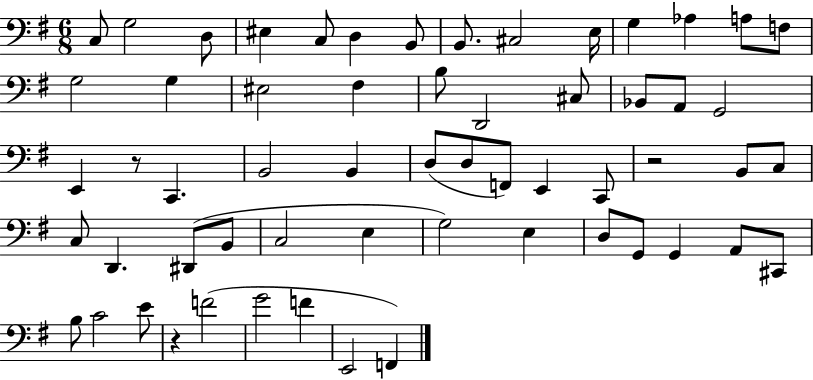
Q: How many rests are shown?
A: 3